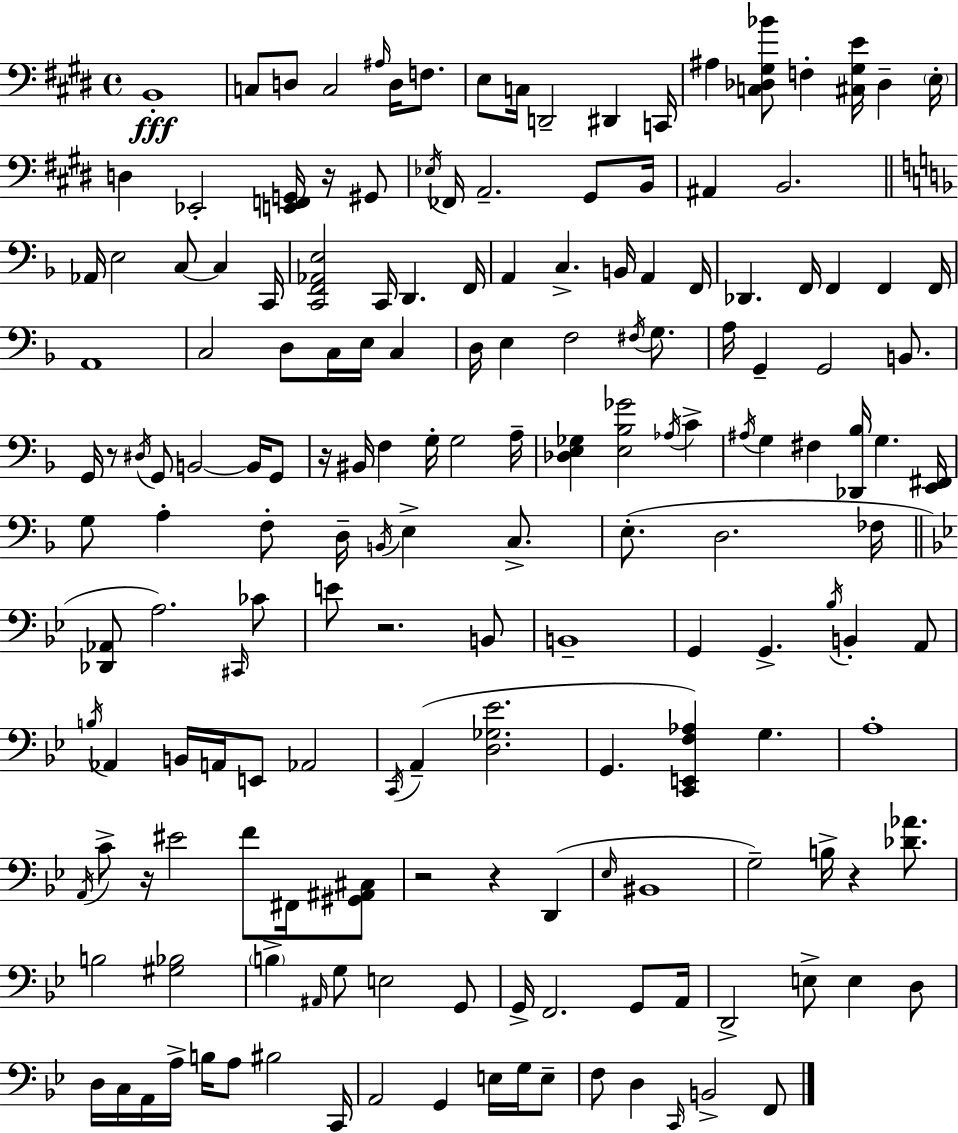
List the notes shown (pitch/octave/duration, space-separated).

B2/w C3/e D3/e C3/h {A#3/s} D3/s F3/e. E3/e C3/s D2/h D#2/q C2/s A#3/q [C3,Db3,G#3,Bb4]/e F3/q [C#3,G#3,E4]/s Db3/q E3/s D3/q Eb2/h [E2,F2,G2]/s R/s G#2/e {Eb3/s} Fb2/s A2/h. G#2/e B2/s A#2/q B2/h. Ab2/s E3/h C3/e C3/q C2/s [C2,F2,Ab2,E3]/h C2/s D2/q. F2/s A2/q C3/q. B2/s A2/q F2/s Db2/q. F2/s F2/q F2/q F2/s A2/w C3/h D3/e C3/s E3/s C3/q D3/s E3/q F3/h {F#3/s} G3/e. A3/s G2/q G2/h B2/e. G2/s R/e {D#3/s} G2/e B2/h B2/s G2/e R/s B#2/s F3/q G3/s G3/h A3/s [Db3,E3,Gb3]/q [E3,Bb3,Gb4]/h {Ab3/s} C4/q {A#3/s} G3/q F#3/q [Db2,Bb3]/s G3/q. [E2,F#2]/s G3/e A3/q F3/e D3/s {B2/s} E3/q C3/e. E3/e. D3/h. Fb3/s [Db2,Ab2]/e A3/h. {C#2/s} Cb4/e E4/e R/h. B2/e B2/w G2/q G2/q. {Bb3/s} B2/q A2/e {B3/s} Ab2/q B2/s A2/s E2/e Ab2/h {C2/s} A2/q [D3,Gb3,Eb4]/h. G2/q. [C2,E2,F3,Ab3]/q G3/q. A3/w {A2/s} C4/e R/s E#4/h F4/e F#2/s [G#2,A#2,C#3]/e R/h R/q D2/q {Eb3/s} B#2/w G3/h B3/s R/q [Db4,Ab4]/e. B3/h [G#3,Bb3]/h B3/q {A#2/s} G3/e E3/h G2/e G2/s F2/h. G2/e A2/s D2/h E3/e E3/q D3/e D3/s C3/s A2/s A3/s B3/s A3/e B#3/h C2/s A2/h G2/q E3/s G3/s E3/e F3/e D3/q {C2/s} B2/h F2/e